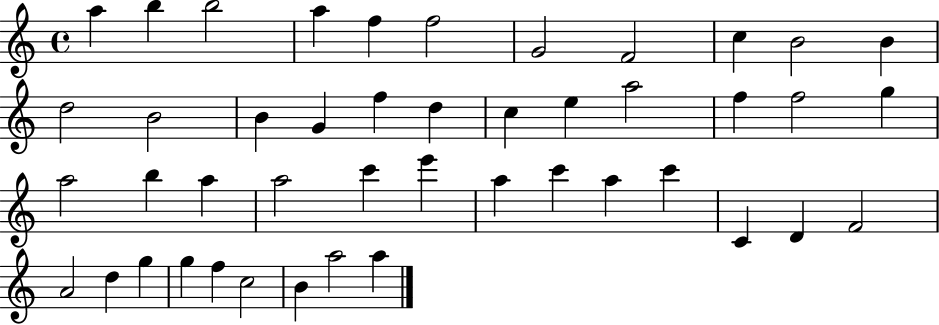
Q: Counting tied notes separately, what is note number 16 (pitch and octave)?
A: F5